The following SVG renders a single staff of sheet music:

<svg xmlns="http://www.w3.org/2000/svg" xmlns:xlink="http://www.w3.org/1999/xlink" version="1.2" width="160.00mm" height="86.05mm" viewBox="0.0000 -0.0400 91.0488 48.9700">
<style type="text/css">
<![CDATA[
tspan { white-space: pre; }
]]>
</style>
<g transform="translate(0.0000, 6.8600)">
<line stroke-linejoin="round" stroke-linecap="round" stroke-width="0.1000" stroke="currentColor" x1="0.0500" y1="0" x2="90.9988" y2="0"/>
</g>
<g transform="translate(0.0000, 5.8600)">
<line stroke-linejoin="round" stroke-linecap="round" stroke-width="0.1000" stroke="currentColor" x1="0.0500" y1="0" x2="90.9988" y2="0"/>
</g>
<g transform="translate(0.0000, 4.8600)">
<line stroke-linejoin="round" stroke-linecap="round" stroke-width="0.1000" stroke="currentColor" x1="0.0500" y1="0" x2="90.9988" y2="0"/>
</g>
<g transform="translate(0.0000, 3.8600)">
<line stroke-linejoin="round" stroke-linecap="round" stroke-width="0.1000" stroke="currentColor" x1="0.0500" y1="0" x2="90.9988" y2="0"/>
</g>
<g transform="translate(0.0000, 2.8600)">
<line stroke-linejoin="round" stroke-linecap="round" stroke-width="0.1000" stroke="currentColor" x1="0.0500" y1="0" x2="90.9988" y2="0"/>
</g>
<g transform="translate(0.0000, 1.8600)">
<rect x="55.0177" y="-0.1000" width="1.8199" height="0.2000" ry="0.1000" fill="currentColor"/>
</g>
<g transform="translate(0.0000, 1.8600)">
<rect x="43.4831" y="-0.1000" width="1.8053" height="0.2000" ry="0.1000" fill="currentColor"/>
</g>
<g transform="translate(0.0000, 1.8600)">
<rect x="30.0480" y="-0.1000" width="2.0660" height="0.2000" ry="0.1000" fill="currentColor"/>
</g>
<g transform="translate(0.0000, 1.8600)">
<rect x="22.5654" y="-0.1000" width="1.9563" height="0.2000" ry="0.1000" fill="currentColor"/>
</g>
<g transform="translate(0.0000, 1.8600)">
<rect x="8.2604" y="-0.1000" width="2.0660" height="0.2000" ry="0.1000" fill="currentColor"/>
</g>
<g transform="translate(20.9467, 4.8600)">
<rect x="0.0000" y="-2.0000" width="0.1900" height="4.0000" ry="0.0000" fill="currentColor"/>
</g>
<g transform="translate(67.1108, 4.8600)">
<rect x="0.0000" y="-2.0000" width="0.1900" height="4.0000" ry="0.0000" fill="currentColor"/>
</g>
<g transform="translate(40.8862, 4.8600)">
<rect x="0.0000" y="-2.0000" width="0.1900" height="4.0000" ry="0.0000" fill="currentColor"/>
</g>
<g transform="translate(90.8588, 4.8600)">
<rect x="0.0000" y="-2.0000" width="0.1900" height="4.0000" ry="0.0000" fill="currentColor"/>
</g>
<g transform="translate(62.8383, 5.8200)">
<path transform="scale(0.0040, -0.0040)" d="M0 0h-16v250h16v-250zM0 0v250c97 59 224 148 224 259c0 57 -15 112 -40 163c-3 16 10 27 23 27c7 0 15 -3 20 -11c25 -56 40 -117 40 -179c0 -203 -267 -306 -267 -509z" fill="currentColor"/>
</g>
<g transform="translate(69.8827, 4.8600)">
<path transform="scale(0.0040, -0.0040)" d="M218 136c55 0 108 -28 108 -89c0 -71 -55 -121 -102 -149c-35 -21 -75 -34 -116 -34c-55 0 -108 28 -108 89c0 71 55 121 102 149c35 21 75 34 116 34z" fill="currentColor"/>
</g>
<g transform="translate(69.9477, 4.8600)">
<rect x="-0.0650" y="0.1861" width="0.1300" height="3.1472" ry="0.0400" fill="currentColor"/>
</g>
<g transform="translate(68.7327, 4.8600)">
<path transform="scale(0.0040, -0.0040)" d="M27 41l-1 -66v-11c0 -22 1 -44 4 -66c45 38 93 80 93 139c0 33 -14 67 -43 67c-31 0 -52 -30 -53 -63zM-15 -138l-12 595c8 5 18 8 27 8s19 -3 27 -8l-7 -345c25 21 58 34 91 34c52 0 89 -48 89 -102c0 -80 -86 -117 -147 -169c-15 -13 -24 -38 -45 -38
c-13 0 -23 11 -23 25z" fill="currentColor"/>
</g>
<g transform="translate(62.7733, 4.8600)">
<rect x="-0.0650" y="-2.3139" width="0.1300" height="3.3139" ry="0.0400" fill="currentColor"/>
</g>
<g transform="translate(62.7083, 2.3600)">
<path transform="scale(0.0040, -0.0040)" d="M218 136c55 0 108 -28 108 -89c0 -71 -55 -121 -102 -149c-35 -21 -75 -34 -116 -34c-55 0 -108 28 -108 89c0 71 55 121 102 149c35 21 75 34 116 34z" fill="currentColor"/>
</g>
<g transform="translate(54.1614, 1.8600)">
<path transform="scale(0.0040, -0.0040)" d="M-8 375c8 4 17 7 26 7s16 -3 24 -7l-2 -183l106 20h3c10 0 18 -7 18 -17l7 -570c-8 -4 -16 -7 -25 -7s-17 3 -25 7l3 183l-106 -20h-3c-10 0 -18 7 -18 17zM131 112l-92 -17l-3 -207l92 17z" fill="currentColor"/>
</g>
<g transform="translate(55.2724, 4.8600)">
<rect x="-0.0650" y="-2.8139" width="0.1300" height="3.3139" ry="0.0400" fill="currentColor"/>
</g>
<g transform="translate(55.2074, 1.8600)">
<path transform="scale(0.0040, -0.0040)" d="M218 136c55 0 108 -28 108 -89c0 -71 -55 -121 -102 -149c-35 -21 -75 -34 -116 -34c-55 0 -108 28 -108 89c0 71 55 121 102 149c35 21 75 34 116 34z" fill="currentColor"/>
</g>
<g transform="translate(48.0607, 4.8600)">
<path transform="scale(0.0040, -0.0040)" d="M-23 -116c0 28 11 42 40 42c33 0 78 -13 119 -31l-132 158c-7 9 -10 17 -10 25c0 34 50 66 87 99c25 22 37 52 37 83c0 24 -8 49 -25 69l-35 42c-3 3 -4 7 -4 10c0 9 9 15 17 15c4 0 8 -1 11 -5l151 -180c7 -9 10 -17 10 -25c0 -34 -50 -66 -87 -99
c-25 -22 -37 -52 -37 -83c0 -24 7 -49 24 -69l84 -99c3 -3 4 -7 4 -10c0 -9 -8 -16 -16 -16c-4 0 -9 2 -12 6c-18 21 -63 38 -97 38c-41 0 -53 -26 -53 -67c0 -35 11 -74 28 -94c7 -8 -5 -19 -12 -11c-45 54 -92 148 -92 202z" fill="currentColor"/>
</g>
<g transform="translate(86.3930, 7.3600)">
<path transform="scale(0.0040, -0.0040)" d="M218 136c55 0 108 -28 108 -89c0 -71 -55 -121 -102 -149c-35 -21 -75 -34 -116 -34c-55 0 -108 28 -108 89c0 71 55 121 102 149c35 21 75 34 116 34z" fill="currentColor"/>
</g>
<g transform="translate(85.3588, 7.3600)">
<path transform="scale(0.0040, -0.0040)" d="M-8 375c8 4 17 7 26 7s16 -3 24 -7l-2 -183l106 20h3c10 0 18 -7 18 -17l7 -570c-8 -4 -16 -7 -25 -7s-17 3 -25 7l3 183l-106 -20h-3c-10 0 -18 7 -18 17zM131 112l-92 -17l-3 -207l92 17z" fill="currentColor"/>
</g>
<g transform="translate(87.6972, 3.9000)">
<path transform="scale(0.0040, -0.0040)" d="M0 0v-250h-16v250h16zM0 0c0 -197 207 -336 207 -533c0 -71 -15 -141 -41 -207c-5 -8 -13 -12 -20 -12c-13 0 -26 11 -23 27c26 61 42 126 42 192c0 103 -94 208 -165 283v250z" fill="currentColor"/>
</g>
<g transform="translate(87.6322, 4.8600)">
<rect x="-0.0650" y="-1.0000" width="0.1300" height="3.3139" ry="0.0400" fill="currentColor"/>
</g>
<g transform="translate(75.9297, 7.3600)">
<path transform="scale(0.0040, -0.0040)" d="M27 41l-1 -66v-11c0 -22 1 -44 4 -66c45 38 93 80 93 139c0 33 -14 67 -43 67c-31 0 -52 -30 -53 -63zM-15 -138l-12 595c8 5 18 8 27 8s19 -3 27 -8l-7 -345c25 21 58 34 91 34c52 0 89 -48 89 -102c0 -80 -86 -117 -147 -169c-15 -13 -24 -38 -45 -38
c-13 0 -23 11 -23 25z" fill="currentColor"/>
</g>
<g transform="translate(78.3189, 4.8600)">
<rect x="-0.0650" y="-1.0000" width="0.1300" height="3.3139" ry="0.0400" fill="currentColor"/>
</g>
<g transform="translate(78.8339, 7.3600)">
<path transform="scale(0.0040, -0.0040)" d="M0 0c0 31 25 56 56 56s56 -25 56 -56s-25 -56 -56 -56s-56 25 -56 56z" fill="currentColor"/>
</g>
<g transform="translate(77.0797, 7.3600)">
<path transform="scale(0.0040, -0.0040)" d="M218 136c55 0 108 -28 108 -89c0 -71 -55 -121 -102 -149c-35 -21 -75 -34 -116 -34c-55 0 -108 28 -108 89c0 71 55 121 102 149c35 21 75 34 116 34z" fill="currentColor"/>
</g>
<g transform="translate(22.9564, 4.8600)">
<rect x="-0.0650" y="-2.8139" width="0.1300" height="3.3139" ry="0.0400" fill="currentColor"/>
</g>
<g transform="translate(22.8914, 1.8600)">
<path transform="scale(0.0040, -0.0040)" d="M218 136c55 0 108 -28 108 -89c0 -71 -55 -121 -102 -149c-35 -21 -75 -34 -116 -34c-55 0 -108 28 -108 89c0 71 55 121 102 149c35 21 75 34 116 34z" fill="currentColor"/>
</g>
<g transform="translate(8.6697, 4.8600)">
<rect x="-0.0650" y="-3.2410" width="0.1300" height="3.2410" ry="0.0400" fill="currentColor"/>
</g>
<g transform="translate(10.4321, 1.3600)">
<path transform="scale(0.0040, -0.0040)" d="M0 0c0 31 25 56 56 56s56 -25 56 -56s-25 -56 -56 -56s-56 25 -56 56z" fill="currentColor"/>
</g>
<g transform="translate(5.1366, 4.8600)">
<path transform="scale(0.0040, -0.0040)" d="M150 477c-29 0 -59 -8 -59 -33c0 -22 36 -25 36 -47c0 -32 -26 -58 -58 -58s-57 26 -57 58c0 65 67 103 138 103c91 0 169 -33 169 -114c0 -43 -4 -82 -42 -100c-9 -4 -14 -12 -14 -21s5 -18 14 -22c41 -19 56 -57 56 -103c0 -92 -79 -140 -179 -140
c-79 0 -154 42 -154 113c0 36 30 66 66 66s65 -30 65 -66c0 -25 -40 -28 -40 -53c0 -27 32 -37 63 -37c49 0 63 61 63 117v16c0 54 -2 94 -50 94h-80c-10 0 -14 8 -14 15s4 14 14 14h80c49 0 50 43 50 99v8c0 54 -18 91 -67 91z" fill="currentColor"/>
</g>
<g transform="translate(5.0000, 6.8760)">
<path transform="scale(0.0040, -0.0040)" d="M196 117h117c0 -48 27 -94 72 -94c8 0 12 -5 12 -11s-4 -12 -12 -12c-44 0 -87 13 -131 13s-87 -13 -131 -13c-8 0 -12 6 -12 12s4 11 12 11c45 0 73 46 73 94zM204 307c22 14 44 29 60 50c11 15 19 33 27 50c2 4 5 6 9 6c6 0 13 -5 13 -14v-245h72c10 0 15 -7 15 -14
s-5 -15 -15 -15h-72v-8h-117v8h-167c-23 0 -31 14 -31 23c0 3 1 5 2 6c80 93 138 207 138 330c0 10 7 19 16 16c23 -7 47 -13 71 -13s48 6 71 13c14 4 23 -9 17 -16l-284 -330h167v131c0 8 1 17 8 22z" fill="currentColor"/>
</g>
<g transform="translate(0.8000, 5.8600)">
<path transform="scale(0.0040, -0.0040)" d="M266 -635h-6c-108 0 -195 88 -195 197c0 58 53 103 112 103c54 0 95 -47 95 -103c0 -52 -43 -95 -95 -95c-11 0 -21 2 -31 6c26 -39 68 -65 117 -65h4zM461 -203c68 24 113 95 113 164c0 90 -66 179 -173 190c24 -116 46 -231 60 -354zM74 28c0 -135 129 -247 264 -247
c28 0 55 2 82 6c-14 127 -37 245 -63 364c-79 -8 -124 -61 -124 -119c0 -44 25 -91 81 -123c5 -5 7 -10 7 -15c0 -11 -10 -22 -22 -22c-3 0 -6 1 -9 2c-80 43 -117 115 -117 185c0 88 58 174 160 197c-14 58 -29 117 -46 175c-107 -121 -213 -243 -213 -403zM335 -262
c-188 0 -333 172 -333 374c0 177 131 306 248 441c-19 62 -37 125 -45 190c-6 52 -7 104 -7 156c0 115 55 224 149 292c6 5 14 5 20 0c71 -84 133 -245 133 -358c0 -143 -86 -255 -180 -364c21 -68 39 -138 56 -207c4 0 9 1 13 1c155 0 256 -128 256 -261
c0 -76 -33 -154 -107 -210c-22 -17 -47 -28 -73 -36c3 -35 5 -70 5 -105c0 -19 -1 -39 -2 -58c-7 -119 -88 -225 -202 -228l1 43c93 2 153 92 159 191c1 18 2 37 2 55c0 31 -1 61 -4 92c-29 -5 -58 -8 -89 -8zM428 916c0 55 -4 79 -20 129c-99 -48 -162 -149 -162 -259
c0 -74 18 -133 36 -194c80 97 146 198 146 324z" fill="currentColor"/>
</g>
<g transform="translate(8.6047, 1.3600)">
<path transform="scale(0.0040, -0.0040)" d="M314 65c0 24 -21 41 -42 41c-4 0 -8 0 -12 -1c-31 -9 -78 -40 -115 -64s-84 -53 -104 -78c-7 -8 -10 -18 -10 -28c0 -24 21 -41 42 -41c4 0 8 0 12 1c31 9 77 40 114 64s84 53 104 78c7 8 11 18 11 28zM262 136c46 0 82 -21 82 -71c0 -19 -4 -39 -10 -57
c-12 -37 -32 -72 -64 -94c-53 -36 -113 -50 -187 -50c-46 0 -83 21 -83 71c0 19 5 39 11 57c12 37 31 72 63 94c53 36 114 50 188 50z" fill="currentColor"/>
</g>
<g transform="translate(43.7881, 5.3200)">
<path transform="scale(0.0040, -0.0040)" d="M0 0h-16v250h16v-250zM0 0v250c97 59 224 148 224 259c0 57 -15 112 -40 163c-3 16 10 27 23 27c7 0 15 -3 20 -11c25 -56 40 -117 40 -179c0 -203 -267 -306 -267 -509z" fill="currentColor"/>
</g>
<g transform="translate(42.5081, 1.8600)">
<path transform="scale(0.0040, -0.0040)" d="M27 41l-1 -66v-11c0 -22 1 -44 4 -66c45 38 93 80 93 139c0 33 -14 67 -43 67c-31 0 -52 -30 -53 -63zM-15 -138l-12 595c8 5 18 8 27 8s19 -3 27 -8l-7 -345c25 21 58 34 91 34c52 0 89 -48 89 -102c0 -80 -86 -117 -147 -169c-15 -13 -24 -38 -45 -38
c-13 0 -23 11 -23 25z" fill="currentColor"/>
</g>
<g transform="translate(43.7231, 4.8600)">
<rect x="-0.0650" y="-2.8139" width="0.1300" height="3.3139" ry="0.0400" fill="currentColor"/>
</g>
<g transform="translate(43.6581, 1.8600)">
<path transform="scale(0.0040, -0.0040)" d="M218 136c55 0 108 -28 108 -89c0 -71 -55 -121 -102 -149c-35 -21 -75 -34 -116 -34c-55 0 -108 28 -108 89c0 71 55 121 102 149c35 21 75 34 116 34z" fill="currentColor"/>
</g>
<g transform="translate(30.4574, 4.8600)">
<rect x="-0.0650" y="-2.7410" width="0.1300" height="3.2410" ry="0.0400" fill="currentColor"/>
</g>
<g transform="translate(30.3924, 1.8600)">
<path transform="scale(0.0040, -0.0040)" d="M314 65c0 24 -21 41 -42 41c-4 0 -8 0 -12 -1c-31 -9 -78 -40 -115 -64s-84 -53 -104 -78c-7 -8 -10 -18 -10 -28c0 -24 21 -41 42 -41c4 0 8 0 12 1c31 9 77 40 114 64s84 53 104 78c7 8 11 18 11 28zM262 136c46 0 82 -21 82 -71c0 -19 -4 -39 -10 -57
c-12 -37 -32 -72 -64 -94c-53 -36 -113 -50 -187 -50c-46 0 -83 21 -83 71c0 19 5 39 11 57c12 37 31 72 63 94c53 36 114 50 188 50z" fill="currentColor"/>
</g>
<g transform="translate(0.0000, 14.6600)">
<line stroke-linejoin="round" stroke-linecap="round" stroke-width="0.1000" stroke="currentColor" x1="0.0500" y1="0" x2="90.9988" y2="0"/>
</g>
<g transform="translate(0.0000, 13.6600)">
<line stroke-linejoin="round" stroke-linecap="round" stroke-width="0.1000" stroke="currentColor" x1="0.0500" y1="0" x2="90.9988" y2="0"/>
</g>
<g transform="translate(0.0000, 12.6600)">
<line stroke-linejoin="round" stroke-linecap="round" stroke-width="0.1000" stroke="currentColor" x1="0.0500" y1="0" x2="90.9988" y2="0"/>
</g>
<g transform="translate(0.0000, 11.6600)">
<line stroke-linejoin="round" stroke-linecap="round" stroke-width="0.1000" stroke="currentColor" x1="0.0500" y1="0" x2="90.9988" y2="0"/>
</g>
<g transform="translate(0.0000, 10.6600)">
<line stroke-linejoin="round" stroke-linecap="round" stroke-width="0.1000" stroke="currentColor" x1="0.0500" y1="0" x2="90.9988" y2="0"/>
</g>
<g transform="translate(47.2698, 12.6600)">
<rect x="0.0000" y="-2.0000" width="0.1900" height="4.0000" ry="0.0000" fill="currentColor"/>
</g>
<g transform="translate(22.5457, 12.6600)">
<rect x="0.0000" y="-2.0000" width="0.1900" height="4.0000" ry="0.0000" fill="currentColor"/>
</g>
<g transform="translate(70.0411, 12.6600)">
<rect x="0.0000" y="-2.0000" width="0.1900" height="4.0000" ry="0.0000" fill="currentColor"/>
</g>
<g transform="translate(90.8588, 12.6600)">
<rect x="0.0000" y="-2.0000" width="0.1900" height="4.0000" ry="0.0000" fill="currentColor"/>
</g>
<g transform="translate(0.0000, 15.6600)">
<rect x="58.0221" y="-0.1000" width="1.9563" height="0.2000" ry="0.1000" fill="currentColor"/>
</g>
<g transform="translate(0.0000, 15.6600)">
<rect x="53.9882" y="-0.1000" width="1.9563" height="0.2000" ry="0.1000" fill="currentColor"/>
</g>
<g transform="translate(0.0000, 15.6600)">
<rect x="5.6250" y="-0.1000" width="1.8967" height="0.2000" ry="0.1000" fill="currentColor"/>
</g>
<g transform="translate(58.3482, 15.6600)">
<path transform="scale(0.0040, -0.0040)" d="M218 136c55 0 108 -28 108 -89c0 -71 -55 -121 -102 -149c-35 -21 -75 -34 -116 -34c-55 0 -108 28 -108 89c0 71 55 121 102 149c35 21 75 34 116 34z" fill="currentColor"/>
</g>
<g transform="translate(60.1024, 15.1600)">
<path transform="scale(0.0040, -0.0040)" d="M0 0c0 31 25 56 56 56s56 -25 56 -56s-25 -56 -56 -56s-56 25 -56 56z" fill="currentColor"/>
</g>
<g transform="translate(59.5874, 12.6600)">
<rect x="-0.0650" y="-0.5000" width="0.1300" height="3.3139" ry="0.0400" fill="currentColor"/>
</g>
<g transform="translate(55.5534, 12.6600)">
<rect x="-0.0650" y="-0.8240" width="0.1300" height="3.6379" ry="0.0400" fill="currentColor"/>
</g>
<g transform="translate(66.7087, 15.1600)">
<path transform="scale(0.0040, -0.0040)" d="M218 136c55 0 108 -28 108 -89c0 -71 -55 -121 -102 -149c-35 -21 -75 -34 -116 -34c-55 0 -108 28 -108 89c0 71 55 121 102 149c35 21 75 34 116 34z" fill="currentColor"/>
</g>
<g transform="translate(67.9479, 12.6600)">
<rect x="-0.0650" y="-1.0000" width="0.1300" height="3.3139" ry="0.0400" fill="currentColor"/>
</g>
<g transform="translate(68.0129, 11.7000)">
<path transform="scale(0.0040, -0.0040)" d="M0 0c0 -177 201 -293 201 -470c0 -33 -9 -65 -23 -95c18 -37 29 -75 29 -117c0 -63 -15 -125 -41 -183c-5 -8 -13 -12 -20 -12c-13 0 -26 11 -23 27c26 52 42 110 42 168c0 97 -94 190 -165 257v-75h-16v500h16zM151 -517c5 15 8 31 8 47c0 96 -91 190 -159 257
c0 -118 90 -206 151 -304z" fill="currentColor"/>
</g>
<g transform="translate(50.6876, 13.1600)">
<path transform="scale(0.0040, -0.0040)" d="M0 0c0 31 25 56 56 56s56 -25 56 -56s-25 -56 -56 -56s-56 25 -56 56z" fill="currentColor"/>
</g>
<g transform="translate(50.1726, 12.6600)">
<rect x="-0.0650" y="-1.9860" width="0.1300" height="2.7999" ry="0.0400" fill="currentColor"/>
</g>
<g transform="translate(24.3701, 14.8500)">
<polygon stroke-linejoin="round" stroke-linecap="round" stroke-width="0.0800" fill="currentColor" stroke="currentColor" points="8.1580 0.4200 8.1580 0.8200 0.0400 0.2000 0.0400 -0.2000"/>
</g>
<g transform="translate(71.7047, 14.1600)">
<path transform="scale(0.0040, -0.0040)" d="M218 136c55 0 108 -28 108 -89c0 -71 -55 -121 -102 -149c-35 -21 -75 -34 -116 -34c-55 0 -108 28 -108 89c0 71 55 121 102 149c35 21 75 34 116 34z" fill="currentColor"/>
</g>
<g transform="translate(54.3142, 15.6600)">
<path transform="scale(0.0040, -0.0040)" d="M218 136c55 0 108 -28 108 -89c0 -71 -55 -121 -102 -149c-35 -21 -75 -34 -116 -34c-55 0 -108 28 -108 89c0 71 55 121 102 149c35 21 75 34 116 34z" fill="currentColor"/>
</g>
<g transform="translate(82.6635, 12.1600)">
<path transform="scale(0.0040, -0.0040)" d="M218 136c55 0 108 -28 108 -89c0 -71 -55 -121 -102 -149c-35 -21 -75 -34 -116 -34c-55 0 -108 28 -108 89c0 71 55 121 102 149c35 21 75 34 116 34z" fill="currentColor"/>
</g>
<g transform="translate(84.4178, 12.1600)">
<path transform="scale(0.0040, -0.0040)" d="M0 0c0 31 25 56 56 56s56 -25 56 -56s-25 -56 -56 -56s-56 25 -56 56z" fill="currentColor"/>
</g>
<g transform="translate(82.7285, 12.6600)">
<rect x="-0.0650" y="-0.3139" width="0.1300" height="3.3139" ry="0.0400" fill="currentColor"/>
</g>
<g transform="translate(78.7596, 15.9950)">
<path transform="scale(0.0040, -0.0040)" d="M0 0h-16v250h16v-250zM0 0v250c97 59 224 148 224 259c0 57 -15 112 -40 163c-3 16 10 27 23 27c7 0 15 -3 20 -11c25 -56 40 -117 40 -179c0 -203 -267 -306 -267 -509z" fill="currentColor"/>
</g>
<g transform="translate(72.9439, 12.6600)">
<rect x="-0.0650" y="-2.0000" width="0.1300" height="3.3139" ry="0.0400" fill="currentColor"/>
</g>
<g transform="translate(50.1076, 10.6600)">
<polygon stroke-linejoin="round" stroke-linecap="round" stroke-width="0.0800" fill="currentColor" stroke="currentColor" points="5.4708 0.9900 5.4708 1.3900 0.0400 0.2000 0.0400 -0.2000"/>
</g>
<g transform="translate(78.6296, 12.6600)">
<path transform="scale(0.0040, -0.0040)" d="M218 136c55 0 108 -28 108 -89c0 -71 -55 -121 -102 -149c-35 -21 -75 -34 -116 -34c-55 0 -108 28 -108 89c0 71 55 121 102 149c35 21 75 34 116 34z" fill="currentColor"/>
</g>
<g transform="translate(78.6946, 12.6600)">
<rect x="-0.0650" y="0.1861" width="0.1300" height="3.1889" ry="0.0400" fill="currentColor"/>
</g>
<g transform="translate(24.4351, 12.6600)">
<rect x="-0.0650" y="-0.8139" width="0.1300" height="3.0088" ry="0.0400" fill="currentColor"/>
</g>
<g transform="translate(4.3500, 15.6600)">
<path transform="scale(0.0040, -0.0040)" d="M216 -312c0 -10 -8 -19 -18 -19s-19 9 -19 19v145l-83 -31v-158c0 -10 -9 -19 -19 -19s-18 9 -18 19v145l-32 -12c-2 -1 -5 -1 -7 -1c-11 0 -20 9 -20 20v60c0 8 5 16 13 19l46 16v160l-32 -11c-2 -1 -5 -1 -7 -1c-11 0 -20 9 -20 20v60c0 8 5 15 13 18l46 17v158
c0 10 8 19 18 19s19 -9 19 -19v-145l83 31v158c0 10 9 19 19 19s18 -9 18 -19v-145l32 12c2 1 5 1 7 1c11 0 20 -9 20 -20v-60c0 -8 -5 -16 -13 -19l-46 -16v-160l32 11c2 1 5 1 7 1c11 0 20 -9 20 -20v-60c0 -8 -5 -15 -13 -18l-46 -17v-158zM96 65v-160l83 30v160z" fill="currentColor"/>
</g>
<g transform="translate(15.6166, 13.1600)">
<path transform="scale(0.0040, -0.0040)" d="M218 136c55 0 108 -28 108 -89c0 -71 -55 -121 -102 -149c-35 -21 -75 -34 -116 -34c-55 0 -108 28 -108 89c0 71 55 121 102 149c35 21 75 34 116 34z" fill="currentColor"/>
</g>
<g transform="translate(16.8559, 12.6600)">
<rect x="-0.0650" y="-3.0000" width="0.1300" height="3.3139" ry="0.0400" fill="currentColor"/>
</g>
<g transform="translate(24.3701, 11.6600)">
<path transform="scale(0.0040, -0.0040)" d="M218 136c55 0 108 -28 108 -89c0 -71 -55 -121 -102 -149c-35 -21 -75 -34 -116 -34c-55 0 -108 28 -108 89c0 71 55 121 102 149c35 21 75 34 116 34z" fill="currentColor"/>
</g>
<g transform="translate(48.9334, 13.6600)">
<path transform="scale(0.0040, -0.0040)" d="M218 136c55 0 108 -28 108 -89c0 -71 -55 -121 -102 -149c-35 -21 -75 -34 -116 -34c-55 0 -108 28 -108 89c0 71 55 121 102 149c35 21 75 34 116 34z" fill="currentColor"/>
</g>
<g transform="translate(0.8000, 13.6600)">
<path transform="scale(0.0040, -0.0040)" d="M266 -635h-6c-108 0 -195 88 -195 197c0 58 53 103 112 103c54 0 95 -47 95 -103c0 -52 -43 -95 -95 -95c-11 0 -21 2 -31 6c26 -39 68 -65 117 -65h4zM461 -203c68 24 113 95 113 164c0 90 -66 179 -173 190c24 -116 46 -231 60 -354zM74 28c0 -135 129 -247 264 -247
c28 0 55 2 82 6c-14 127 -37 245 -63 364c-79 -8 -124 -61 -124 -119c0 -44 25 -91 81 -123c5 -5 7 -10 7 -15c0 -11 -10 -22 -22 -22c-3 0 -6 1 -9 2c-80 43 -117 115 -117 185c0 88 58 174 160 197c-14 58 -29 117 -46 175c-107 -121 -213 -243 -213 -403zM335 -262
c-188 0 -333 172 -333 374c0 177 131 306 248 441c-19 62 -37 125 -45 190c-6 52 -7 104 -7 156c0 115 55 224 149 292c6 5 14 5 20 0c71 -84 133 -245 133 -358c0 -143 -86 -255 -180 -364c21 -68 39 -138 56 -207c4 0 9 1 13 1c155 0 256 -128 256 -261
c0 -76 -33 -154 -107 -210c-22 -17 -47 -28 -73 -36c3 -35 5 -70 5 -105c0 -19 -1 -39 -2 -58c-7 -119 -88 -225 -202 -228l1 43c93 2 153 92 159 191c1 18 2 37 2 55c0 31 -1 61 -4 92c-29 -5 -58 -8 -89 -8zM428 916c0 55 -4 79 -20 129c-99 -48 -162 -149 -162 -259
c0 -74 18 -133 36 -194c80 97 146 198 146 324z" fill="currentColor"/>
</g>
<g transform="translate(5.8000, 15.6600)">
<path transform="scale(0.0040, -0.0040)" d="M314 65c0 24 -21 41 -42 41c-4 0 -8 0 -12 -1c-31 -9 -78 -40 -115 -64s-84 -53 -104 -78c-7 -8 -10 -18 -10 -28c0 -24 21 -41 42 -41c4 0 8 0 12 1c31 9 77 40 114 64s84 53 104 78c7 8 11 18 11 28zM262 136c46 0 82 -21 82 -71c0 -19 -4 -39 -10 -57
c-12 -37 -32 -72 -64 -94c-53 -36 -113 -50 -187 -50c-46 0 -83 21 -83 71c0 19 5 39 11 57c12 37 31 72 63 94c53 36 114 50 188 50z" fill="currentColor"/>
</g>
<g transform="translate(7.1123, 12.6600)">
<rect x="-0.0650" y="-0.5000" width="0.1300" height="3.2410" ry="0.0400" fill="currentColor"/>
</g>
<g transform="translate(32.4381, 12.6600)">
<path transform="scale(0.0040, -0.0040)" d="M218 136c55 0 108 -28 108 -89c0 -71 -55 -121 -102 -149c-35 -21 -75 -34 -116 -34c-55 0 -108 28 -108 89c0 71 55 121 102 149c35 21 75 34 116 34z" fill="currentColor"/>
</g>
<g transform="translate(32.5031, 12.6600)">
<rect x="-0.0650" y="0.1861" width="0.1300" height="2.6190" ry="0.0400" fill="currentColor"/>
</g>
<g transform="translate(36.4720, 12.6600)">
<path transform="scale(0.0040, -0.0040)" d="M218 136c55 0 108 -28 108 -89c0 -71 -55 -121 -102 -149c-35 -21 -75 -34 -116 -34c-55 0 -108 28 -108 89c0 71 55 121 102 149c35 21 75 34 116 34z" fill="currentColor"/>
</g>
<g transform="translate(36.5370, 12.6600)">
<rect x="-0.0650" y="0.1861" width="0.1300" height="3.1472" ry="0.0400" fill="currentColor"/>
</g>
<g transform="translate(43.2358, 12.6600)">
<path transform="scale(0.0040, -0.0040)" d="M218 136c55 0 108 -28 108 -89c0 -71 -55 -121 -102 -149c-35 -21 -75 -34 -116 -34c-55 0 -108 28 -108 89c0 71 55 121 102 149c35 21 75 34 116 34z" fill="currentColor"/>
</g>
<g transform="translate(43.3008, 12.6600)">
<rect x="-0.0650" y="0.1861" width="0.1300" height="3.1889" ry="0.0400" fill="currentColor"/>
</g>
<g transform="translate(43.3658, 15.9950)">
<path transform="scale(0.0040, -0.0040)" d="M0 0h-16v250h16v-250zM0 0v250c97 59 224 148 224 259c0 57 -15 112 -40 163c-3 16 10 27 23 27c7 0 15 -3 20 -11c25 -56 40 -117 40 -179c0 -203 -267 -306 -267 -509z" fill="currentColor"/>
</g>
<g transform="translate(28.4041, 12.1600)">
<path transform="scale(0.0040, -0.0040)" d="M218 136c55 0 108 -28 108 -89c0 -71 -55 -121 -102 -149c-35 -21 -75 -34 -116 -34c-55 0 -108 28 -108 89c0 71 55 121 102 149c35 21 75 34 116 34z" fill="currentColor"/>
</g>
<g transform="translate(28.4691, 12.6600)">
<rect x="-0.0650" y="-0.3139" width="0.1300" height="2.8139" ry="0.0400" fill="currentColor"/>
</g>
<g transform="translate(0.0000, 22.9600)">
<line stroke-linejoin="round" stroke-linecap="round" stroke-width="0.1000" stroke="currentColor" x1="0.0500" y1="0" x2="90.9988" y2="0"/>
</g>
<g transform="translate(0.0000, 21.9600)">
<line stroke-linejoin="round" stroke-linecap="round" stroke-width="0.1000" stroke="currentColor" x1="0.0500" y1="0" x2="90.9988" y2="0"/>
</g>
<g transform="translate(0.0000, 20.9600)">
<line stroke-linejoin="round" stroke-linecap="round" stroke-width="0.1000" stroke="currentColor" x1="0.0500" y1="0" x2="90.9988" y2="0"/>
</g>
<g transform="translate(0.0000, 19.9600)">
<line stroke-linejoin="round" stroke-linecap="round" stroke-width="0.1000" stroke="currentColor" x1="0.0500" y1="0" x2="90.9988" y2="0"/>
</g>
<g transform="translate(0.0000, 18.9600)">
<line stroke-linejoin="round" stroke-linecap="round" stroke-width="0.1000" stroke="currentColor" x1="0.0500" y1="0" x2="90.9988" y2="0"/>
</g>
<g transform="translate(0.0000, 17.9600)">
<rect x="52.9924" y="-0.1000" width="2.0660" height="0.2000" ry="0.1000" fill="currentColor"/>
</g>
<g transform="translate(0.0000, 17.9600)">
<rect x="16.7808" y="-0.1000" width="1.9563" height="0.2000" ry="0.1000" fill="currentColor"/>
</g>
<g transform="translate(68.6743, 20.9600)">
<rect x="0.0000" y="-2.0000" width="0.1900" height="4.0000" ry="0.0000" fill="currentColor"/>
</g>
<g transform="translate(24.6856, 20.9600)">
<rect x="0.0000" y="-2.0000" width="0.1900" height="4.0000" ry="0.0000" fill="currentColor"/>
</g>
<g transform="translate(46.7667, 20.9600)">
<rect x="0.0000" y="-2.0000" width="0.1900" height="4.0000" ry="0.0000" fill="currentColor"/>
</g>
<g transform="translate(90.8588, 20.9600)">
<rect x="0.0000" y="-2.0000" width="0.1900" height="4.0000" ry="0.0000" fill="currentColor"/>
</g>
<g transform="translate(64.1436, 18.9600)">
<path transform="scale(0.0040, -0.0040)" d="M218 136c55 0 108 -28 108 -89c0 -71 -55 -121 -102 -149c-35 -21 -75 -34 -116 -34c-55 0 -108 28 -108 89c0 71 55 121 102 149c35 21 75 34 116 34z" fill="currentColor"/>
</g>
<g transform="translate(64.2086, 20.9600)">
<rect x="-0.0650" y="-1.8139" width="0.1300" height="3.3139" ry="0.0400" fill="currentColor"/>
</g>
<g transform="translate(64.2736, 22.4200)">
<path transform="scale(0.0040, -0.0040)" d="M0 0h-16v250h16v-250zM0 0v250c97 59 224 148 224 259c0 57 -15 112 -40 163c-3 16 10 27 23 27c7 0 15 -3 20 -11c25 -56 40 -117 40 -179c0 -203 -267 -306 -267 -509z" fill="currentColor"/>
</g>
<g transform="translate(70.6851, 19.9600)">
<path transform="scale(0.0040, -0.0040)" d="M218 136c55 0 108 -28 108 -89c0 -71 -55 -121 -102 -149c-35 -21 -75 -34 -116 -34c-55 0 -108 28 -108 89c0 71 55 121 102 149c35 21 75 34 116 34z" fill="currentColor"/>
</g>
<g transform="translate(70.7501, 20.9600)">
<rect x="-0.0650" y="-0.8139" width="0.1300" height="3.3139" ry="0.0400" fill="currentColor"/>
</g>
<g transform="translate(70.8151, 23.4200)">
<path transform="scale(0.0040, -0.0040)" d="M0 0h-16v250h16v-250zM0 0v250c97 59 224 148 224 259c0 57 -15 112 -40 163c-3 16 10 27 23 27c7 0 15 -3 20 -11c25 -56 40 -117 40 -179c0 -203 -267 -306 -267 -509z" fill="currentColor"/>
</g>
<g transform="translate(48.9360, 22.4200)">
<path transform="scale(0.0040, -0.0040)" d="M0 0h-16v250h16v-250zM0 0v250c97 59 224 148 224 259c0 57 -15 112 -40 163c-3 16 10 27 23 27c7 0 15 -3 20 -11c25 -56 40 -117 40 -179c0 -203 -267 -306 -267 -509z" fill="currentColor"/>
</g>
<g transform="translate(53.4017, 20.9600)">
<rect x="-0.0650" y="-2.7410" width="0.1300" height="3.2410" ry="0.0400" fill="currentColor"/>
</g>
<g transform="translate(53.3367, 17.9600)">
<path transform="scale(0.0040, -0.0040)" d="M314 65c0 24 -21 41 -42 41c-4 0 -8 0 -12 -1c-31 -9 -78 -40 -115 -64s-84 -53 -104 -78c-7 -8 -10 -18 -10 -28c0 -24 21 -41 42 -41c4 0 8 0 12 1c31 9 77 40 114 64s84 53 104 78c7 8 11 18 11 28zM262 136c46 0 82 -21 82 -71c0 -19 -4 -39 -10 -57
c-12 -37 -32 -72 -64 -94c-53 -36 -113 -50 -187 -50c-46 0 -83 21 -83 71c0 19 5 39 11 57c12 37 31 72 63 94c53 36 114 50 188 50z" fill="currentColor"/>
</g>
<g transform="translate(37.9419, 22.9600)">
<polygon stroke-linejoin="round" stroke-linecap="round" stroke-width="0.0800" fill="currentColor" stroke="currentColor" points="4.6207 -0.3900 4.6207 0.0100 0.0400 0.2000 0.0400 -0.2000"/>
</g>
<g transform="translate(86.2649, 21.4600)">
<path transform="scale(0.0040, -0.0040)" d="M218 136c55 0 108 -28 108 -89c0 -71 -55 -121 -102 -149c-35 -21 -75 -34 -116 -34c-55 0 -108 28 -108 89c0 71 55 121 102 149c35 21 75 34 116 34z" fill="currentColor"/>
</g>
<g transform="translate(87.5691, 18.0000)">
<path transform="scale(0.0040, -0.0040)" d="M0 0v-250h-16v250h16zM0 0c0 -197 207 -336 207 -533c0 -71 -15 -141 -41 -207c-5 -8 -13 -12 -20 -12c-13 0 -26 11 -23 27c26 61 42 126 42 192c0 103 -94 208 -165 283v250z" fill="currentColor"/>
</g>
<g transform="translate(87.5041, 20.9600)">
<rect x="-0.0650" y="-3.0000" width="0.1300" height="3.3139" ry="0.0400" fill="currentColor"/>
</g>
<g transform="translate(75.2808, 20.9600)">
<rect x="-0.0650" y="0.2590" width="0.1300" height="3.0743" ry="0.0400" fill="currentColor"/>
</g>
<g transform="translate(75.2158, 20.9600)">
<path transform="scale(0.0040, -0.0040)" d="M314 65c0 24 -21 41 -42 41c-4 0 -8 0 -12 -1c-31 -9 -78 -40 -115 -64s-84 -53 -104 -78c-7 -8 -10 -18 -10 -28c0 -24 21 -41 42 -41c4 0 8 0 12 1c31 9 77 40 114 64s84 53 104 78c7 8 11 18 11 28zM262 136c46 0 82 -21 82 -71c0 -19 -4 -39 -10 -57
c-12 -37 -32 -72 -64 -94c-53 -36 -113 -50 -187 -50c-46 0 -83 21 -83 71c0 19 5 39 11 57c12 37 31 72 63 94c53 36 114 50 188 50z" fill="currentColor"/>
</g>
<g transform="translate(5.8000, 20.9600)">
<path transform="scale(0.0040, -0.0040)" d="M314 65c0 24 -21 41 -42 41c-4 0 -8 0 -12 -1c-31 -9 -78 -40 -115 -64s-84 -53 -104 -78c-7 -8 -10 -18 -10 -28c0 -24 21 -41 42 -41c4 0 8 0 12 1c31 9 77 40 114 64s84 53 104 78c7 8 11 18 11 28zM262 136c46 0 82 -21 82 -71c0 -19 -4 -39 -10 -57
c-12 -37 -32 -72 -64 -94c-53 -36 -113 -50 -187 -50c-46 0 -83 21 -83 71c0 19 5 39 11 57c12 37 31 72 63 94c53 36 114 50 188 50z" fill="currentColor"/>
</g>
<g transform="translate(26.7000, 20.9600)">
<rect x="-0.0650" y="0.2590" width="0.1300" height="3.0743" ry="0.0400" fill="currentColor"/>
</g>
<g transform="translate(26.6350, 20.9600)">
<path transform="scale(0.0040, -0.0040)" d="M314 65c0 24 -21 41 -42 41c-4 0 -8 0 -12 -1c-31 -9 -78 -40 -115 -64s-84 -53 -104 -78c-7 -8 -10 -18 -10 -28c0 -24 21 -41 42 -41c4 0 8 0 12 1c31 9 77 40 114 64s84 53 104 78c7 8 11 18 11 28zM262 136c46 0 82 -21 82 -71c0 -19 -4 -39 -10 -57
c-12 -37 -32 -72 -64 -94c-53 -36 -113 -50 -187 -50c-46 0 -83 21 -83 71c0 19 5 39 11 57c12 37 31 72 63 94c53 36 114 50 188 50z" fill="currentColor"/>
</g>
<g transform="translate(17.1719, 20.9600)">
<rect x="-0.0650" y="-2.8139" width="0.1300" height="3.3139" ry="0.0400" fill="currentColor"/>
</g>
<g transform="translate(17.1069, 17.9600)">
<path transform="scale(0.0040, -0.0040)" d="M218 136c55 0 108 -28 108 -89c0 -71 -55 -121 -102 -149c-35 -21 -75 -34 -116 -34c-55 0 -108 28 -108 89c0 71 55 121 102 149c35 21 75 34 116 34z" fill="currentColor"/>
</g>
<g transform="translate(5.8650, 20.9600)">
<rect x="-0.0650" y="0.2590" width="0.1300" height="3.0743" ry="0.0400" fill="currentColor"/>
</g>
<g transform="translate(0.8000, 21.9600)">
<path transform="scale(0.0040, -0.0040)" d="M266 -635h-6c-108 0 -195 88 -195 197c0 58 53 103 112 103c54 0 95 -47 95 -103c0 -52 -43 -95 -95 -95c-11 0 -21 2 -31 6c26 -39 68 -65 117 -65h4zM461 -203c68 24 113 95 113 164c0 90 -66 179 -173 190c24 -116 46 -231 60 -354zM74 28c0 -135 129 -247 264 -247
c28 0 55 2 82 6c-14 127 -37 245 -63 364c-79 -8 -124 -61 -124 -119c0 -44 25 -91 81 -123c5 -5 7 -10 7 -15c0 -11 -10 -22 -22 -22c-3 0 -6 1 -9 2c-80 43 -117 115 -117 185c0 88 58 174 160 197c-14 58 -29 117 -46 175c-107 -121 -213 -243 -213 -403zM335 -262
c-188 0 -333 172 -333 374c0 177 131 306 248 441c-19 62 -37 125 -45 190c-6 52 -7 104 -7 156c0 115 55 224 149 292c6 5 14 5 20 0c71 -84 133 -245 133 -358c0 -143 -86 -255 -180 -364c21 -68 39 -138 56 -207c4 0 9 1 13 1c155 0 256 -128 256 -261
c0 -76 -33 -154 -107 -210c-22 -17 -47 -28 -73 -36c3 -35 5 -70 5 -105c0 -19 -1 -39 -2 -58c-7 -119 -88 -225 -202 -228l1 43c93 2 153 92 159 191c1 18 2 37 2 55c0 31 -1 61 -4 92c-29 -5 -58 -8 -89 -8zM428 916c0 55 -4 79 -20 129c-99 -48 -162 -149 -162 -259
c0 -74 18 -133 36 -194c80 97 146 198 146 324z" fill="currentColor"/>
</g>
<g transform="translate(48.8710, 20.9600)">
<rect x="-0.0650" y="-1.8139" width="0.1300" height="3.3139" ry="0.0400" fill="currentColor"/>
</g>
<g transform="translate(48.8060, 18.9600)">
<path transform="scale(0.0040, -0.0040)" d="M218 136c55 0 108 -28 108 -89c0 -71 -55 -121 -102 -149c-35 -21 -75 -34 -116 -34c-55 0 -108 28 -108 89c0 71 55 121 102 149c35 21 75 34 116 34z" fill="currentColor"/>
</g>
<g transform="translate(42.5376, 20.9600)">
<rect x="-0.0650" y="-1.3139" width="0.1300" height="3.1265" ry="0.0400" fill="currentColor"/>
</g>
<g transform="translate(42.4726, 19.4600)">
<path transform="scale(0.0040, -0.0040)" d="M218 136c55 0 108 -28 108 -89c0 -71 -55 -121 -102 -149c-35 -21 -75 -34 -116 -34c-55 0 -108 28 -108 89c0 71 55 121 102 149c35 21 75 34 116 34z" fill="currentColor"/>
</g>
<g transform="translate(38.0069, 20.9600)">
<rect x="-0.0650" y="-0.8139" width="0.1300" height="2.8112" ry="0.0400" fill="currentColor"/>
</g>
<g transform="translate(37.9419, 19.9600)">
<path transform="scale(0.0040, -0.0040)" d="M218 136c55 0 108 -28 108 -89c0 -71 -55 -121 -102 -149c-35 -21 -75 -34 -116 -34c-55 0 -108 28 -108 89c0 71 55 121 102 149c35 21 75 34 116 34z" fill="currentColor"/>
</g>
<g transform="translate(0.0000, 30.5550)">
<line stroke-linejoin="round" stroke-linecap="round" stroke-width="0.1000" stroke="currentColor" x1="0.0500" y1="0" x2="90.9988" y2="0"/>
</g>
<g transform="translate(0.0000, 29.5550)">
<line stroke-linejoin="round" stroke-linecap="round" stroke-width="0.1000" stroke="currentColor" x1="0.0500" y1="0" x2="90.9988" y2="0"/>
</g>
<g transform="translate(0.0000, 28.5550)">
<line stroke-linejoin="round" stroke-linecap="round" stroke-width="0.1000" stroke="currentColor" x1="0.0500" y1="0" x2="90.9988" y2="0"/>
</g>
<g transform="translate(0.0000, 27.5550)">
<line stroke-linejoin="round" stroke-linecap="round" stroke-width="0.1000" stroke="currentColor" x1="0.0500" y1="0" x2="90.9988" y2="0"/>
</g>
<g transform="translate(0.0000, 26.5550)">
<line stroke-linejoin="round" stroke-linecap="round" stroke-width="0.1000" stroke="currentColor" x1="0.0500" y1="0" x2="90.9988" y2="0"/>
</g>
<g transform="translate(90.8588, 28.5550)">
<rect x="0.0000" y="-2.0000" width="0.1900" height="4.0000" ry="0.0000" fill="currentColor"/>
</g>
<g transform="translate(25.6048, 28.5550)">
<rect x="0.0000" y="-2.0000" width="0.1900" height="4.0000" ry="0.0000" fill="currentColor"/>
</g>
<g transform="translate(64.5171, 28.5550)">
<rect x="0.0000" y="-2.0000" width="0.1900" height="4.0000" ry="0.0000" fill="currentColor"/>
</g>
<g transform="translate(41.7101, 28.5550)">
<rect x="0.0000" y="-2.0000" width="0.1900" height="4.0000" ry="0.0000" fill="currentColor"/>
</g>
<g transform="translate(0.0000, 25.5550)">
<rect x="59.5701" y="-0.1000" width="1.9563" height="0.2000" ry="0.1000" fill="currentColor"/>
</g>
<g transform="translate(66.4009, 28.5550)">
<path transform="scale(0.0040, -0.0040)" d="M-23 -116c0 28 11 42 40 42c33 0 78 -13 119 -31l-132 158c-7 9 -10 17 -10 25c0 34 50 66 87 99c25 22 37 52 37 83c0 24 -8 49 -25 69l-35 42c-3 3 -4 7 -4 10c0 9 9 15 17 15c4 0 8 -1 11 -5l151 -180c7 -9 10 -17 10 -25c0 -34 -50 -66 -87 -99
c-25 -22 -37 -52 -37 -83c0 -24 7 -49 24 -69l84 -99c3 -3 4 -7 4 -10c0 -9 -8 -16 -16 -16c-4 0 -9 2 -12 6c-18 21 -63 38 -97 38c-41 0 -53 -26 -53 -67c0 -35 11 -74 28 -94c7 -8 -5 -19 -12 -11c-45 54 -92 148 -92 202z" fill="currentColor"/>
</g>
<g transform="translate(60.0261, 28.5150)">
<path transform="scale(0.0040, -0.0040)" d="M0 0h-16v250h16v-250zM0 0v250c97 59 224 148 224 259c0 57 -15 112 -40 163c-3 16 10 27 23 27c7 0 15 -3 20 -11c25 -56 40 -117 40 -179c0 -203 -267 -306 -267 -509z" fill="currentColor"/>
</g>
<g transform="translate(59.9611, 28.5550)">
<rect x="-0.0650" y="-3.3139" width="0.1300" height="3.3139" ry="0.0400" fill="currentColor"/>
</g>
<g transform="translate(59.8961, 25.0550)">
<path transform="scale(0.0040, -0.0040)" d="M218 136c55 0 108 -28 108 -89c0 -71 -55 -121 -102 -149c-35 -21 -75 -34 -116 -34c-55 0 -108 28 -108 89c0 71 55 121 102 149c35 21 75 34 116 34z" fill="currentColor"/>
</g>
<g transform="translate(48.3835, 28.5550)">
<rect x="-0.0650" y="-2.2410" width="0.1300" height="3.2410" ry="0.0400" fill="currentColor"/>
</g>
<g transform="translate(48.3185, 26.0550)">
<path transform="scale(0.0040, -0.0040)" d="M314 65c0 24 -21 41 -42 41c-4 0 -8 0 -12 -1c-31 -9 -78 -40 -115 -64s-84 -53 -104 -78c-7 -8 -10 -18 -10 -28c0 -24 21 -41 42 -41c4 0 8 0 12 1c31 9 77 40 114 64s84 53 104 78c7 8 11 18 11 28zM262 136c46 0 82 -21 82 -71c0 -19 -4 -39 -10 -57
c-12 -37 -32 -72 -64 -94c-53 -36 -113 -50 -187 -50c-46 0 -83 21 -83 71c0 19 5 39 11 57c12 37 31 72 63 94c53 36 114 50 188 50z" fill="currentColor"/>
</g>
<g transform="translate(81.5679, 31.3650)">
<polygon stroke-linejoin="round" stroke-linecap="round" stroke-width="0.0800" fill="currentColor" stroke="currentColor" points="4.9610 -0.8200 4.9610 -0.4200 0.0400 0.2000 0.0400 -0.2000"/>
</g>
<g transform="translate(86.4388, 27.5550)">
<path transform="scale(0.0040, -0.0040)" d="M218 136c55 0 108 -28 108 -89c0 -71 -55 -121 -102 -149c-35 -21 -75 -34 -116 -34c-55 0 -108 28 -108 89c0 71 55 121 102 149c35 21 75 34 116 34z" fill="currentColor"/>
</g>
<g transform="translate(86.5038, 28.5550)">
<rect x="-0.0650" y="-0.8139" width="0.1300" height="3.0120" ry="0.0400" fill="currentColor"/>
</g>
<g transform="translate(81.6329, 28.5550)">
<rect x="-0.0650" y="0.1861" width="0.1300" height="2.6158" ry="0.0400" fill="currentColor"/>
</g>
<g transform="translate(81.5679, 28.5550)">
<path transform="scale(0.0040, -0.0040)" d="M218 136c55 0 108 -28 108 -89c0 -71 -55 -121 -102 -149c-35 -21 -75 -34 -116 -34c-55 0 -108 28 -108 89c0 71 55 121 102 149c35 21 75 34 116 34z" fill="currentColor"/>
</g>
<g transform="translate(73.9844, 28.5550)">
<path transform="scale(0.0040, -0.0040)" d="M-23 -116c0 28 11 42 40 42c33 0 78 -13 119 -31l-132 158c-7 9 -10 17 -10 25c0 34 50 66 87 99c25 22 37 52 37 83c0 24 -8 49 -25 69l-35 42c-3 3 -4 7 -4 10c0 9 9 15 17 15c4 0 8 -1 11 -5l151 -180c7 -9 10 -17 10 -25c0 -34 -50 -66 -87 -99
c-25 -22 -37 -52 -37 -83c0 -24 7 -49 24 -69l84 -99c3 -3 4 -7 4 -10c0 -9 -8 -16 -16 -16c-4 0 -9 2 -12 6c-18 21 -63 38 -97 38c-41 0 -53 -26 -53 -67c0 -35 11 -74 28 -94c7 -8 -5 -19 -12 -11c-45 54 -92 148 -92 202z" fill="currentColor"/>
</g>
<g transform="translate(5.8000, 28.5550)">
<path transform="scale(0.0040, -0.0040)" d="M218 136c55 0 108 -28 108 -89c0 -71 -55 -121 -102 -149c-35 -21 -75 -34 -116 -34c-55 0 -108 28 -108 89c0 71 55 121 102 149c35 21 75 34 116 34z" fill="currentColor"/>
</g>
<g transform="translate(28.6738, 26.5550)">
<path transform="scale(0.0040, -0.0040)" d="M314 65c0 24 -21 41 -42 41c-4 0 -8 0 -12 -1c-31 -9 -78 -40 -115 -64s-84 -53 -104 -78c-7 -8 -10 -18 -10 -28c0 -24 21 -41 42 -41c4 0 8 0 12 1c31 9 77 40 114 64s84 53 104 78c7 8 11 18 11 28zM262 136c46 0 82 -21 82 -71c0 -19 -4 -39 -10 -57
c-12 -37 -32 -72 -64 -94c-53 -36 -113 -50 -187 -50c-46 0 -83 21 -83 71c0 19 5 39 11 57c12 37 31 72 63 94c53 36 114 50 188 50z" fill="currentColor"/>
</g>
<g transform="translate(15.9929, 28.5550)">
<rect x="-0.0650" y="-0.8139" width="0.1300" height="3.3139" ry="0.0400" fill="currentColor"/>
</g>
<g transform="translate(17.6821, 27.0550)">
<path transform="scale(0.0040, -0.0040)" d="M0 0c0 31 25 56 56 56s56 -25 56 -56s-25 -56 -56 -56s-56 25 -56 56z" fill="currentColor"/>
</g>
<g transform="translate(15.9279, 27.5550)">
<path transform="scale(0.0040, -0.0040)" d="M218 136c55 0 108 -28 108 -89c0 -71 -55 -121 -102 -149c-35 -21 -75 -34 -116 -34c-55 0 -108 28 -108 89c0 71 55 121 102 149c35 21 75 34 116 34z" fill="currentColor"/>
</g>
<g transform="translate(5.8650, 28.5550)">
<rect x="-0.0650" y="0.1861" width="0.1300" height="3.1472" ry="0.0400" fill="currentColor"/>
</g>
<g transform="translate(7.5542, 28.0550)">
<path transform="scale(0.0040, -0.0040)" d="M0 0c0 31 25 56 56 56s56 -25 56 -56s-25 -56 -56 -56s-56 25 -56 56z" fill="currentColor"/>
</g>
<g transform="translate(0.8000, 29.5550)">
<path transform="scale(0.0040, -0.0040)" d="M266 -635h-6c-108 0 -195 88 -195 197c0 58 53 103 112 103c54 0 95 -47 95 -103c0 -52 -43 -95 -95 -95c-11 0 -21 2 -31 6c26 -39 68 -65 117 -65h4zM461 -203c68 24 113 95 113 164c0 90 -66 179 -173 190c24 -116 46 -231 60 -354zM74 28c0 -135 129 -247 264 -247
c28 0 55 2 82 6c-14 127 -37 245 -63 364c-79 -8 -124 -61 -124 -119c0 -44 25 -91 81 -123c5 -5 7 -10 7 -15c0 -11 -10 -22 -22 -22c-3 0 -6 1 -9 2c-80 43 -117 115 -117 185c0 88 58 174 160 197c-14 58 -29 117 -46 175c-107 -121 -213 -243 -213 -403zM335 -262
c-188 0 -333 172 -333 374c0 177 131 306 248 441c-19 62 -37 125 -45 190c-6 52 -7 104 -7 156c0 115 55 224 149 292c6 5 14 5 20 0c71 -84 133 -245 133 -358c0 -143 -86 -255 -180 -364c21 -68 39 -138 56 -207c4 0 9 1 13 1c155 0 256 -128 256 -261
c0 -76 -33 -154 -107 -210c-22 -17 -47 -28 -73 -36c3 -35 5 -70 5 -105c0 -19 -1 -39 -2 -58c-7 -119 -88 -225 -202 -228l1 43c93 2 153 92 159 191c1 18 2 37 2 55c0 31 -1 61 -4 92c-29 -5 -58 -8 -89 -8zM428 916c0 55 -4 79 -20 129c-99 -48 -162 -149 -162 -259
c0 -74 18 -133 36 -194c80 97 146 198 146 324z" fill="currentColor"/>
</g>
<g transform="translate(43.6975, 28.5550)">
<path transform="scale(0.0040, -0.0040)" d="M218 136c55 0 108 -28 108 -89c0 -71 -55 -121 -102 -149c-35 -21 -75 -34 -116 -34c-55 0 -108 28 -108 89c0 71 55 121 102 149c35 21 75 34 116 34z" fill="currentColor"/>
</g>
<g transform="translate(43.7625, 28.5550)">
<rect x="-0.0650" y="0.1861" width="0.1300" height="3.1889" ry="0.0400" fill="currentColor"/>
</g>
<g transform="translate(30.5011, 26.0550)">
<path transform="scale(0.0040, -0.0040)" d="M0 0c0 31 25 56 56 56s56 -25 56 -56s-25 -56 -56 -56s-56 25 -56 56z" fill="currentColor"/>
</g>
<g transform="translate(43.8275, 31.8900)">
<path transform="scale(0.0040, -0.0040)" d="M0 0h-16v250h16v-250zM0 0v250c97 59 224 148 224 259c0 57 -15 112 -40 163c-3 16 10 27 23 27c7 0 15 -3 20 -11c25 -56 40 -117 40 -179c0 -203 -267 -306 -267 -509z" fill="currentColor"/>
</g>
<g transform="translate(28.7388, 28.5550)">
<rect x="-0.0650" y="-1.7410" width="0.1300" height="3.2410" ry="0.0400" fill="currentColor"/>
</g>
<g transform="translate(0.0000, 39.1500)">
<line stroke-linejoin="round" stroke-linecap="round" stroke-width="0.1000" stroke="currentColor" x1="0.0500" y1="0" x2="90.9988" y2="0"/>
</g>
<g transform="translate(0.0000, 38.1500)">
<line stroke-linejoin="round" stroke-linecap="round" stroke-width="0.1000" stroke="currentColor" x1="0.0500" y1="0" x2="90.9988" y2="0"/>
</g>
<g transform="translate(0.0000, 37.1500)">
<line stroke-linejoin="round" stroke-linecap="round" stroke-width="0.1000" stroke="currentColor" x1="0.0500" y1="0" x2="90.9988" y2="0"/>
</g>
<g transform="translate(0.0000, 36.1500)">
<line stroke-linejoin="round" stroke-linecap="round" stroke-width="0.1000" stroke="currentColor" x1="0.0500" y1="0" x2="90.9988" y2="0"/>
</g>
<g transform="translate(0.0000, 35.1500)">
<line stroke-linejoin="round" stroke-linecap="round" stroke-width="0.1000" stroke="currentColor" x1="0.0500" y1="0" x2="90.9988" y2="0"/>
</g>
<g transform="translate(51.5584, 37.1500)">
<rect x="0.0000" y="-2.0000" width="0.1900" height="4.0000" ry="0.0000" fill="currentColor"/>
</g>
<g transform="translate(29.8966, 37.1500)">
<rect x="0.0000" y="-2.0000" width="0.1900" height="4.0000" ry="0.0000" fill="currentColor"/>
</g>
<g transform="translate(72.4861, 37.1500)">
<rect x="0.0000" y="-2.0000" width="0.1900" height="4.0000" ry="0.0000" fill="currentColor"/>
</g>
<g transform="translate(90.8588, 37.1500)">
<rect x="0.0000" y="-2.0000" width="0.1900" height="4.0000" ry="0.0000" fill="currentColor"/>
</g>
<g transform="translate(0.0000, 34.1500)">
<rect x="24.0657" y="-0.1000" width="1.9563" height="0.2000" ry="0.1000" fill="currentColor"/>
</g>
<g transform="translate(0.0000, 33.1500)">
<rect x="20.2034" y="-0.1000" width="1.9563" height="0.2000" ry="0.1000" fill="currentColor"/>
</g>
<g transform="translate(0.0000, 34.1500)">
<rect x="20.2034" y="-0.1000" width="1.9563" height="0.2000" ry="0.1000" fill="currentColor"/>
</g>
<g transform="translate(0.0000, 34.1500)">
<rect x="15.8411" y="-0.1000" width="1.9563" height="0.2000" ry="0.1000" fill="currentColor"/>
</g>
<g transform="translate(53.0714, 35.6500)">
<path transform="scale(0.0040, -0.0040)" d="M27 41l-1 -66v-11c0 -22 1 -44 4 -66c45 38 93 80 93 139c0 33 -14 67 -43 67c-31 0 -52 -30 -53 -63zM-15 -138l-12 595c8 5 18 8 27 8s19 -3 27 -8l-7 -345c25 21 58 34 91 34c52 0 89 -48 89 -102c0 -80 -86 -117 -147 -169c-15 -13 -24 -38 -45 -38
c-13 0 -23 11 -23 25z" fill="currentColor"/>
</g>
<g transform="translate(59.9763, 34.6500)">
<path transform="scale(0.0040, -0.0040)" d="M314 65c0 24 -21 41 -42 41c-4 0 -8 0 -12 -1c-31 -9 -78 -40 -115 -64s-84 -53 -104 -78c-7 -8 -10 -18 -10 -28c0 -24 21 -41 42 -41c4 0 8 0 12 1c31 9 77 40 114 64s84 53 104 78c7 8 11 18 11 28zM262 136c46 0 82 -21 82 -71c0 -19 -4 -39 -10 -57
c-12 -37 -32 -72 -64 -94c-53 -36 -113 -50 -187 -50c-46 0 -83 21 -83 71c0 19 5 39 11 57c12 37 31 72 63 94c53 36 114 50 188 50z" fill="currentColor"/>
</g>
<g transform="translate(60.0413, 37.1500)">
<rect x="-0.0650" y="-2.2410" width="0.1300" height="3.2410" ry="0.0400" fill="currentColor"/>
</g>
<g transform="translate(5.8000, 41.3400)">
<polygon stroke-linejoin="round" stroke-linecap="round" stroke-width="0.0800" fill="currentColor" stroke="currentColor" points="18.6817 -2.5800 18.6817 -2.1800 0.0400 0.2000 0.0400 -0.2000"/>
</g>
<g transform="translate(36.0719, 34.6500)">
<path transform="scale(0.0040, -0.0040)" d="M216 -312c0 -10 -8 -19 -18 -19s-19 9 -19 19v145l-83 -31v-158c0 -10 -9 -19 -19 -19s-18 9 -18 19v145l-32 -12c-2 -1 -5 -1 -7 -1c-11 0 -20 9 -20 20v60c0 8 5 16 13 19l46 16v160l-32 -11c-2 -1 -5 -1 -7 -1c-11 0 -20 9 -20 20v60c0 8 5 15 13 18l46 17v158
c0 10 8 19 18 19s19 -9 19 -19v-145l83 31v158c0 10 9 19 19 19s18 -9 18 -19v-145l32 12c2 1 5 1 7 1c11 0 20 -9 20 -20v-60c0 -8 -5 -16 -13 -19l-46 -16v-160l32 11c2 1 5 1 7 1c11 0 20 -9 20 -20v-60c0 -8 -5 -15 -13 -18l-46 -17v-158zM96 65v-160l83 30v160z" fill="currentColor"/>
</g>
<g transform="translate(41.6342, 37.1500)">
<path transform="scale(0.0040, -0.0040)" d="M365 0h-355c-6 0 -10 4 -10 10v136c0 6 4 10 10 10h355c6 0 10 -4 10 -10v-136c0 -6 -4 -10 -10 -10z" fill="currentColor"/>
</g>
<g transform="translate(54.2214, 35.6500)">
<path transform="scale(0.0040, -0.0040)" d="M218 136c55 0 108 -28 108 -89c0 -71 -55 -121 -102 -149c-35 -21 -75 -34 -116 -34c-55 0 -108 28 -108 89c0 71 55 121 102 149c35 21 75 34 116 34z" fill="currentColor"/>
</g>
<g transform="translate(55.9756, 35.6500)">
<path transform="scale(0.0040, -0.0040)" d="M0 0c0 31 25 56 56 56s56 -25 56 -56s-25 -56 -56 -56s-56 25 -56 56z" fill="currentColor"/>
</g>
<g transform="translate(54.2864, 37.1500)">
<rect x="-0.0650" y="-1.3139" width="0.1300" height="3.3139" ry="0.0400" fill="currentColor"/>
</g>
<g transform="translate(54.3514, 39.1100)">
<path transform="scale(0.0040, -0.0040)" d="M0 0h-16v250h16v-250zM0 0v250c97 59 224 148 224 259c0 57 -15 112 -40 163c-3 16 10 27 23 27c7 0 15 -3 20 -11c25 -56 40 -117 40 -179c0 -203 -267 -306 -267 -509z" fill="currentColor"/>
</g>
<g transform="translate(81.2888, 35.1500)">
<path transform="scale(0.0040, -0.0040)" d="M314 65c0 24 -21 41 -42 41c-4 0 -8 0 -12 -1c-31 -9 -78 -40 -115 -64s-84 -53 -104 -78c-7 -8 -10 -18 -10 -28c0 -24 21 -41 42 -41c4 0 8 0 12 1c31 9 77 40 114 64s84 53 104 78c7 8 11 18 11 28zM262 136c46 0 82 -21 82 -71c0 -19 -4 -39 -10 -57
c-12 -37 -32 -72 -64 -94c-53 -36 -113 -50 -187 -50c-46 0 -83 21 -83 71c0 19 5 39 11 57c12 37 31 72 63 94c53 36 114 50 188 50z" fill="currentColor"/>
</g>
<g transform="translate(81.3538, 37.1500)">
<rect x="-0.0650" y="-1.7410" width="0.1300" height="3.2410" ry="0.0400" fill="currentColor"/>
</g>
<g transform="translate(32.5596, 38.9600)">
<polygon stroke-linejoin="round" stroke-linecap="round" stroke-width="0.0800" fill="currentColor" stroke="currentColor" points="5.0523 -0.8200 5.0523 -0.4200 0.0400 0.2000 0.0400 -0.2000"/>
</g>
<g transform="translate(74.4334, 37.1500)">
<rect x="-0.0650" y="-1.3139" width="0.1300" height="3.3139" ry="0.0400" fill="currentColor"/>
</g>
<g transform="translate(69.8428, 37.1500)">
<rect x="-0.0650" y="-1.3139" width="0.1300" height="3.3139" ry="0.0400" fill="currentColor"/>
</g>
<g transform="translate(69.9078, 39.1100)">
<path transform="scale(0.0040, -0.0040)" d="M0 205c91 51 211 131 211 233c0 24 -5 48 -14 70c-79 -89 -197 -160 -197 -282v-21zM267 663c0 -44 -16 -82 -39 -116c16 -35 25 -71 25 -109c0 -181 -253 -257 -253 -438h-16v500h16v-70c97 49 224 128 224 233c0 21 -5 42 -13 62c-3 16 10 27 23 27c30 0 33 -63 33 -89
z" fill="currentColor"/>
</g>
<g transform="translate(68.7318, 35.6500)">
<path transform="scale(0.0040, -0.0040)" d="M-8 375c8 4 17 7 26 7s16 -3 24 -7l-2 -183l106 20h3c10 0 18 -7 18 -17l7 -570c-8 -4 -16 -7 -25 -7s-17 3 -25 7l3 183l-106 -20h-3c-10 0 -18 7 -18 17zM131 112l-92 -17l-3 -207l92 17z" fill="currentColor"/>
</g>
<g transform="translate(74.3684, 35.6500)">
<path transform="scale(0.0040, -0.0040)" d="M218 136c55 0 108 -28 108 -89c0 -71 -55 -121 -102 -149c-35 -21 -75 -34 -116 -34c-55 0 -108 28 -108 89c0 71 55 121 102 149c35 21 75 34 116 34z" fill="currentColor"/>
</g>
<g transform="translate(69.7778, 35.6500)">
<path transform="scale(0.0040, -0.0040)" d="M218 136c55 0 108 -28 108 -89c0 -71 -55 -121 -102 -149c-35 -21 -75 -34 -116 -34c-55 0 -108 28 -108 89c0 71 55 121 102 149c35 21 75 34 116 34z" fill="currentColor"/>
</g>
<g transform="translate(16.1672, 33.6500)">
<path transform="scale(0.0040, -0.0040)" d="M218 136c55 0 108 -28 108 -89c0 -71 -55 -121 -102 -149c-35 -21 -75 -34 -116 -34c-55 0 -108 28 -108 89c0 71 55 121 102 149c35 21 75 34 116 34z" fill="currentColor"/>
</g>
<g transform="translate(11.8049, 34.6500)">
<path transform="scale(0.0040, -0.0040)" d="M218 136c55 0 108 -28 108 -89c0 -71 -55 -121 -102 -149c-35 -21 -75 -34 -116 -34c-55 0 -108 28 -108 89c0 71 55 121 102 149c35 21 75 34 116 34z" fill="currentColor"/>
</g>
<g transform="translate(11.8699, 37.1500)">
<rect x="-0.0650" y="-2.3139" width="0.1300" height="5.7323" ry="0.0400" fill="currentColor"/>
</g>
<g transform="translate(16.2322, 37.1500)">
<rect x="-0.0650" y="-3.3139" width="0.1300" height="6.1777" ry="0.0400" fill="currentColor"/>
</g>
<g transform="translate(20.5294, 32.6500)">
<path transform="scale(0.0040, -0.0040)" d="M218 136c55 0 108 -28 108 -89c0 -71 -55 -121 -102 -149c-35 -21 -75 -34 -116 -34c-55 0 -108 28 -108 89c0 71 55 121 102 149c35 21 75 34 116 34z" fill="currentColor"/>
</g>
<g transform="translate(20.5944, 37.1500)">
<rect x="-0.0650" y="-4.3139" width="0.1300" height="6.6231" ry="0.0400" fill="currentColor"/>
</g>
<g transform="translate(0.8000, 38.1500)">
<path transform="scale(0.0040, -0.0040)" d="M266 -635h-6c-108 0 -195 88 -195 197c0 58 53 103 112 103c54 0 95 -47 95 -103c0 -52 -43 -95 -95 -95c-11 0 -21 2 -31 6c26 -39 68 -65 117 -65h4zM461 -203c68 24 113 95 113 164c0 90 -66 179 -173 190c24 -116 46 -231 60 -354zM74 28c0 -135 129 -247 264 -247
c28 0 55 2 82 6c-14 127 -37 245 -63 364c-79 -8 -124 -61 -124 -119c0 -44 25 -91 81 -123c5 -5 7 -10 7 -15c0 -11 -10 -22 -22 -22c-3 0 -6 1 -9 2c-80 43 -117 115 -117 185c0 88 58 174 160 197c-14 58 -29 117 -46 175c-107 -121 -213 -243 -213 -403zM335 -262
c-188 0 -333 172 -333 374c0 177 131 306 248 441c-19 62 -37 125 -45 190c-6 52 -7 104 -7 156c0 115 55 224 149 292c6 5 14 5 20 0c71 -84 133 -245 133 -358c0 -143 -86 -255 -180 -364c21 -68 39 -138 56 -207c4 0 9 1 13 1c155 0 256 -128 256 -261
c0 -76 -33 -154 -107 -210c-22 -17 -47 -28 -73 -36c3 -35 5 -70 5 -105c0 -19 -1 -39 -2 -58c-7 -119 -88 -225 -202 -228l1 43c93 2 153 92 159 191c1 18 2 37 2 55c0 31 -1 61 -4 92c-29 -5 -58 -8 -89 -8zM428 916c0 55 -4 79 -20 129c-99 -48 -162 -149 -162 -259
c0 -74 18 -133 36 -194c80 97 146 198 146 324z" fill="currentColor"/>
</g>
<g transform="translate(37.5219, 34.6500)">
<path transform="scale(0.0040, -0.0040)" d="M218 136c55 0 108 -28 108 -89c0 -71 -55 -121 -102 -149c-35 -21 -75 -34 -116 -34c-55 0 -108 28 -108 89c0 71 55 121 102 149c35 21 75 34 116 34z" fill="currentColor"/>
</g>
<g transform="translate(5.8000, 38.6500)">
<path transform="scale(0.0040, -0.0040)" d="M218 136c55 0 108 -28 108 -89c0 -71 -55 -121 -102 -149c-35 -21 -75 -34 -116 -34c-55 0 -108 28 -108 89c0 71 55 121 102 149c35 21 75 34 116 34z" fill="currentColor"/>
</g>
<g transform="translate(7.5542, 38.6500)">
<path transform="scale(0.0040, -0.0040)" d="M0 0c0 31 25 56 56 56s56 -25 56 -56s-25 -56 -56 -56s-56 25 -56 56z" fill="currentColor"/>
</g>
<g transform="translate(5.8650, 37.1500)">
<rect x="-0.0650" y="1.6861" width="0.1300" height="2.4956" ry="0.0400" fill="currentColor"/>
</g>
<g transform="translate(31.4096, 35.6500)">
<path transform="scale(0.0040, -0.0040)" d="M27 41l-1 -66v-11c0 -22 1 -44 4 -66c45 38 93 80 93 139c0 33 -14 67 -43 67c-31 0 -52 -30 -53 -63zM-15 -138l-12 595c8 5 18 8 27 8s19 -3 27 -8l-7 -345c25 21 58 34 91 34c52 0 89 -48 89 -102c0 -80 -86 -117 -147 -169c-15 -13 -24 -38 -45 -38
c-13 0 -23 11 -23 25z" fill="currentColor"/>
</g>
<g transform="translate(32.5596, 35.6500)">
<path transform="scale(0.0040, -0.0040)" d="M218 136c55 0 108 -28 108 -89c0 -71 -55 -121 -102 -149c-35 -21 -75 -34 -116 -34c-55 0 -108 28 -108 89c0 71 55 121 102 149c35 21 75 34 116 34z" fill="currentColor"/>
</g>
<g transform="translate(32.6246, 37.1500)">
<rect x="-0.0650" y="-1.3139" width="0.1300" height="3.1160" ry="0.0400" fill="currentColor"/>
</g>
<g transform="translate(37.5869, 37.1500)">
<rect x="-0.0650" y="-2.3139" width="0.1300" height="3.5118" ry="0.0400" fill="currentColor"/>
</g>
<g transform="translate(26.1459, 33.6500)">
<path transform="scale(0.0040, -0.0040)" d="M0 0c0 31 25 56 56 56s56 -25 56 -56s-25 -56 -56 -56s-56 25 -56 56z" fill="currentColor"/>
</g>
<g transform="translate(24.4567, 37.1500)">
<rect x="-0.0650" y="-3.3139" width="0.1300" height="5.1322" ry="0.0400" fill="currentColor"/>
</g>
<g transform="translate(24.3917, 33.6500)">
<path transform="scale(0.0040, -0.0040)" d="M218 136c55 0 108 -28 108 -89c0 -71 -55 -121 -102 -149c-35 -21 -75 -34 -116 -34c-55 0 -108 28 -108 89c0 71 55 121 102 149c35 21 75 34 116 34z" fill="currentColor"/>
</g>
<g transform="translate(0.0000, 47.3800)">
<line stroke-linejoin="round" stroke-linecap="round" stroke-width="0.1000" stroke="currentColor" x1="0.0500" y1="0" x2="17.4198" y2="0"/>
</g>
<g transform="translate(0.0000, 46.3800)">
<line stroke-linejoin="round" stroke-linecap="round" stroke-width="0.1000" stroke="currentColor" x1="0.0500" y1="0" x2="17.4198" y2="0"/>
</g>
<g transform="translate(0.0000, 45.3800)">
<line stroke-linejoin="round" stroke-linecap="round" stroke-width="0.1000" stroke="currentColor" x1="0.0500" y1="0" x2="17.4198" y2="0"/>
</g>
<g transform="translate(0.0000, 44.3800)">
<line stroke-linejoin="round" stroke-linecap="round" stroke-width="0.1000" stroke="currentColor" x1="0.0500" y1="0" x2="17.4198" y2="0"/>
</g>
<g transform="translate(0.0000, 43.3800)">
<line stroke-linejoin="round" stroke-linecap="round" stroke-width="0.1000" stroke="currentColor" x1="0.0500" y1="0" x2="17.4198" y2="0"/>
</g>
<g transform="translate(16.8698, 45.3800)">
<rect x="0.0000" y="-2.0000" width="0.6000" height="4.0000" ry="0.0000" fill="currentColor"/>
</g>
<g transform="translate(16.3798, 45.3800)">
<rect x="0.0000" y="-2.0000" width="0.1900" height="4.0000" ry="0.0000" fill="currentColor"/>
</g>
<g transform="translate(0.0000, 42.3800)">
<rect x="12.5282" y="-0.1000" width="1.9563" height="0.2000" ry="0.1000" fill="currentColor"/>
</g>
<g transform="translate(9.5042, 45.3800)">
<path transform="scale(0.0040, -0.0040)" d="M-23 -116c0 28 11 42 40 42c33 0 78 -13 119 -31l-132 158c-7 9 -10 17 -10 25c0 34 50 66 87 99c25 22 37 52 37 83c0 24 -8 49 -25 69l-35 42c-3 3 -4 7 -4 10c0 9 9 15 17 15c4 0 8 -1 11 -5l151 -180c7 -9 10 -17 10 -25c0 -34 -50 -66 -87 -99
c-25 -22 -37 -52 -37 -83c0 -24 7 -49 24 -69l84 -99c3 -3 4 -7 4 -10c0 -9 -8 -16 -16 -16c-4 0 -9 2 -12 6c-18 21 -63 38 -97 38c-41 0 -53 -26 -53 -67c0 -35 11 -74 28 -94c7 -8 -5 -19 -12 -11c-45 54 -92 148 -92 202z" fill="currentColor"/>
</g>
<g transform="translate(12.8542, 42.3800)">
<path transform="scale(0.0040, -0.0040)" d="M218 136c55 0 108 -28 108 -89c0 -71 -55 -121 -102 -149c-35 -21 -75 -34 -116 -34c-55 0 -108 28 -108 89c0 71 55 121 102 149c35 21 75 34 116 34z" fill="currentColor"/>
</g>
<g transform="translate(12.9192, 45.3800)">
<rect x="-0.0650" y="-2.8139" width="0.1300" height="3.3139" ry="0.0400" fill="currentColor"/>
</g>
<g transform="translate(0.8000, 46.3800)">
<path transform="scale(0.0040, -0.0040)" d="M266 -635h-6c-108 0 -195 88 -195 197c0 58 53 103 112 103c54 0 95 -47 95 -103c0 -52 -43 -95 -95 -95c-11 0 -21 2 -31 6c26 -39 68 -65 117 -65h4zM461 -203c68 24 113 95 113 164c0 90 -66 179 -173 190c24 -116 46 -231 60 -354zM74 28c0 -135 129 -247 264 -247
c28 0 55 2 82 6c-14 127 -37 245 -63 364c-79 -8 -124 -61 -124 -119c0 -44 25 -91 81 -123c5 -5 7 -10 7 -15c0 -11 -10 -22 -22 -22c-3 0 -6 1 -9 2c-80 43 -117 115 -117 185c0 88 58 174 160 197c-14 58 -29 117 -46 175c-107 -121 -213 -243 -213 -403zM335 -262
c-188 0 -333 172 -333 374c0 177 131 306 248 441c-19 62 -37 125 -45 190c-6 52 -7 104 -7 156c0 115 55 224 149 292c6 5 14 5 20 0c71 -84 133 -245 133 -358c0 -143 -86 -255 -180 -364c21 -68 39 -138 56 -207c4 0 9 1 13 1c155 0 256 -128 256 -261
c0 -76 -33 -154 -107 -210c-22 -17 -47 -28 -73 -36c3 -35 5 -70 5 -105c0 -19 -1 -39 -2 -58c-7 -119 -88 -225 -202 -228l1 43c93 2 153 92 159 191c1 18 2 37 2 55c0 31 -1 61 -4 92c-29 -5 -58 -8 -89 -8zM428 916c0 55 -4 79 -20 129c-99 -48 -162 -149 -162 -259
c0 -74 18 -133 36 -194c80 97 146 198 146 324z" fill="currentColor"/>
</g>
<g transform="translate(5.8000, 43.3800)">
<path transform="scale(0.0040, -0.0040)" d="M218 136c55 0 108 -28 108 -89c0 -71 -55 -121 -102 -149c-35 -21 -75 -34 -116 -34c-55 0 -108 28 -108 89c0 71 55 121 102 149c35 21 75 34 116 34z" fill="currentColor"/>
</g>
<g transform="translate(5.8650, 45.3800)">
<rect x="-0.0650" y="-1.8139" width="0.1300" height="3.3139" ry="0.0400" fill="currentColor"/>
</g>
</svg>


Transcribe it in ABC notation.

X:1
T:
M:3/4
L:1/8
K:C
b6 | a2 a4 | _a z2 =a2 g | _B2 _D3 =D |
^C4 A2 | d c B B2 B | G3/2 C C3 D/2 | F2 B c3 |
B4 a2 | B4 d e | f a4 f | d B4 A |
B3 d3 | f6 | B g4 b | z2 z2 B d |
F3/2 g b d' b3/2 | _e ^g z4 | _e3/2 g4 =e/2 | e2 f4 |
f2 z2 a2 |]